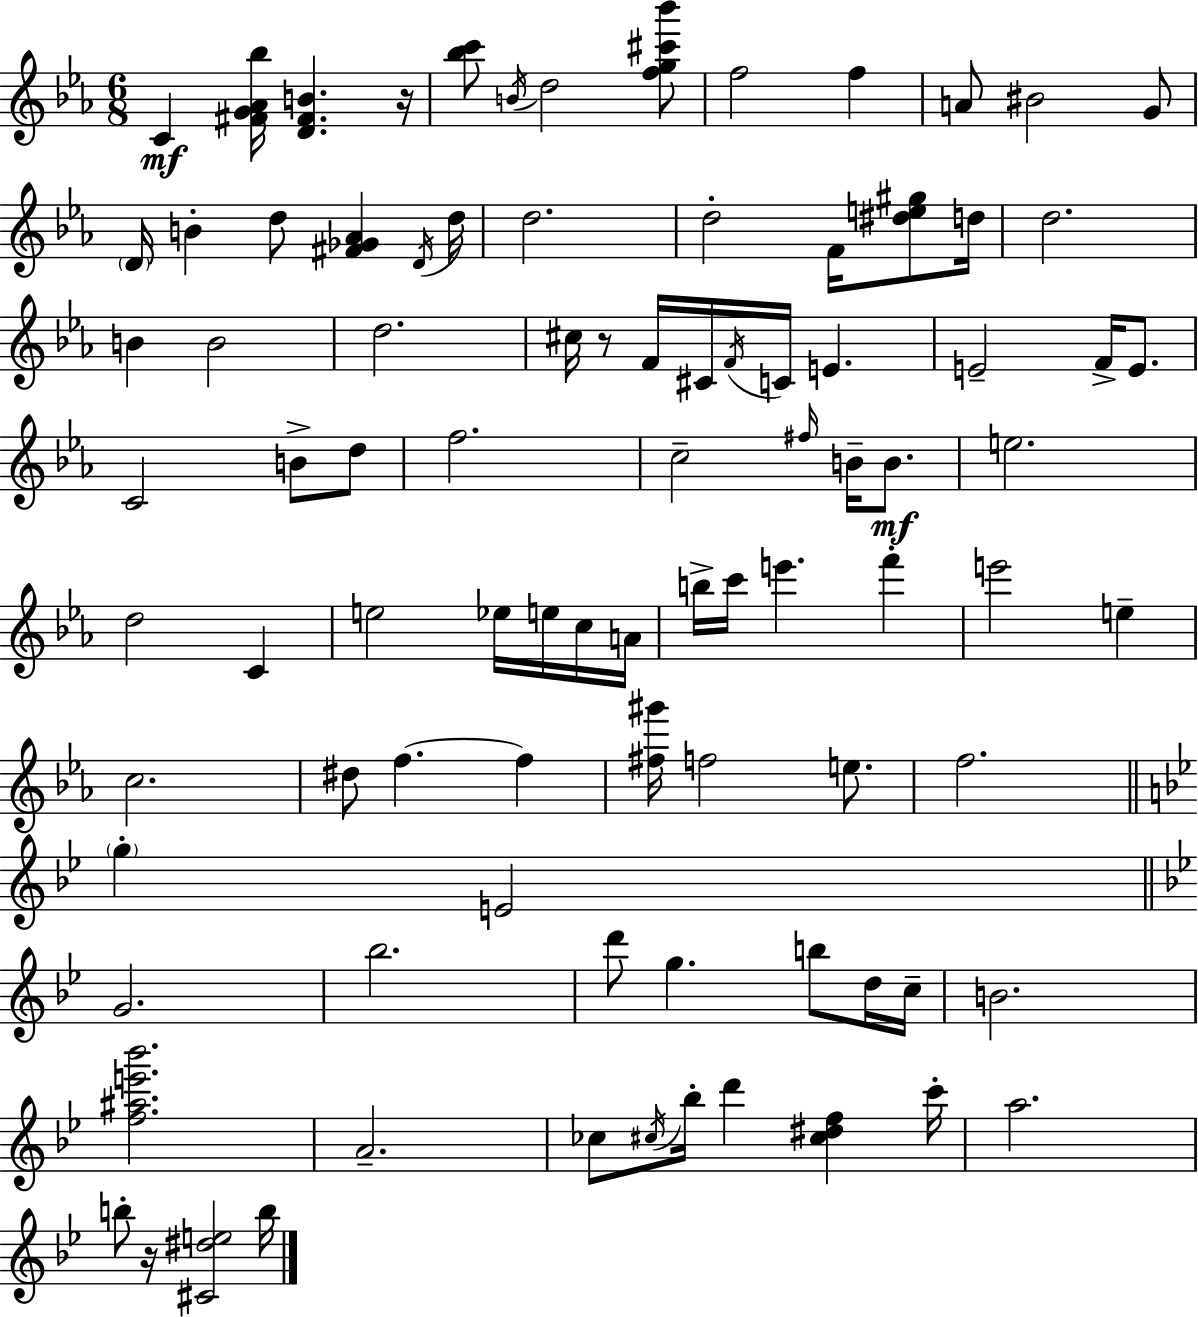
C4/q [F#4,G4,Ab4,Bb5]/s [D4,F#4,B4]/q. R/s [Bb5,C6]/e {B4/s} D5/h [F5,G5,C#6,Bb6]/e F5/h F5/q A4/e B#4/h G4/e D4/s B4/q D5/e [F#4,Gb4,Ab4]/q {D4/s} D5/s D5/h. D5/h F4/s [D#5,E5,G#5]/e D5/s D5/h. B4/q B4/h D5/h. C#5/s R/e F4/s C#4/s {F4/s} C4/s E4/q. E4/h F4/s E4/e. C4/h B4/e D5/e F5/h. C5/h {F#5/s} B4/s B4/e. E5/h. D5/h C4/q E5/h Eb5/s E5/s C5/s A4/s B5/s C6/s E6/q. F6/q E6/h E5/q C5/h. D#5/e F5/q. F5/q [F#5,G#6]/s F5/h E5/e. F5/h. G5/q E4/h G4/h. Bb5/h. D6/e G5/q. B5/e D5/s C5/s B4/h. [F5,A#5,E6,Bb6]/h. A4/h. Cb5/e {C#5/s} Bb5/s D6/q [C#5,D#5,F5]/q C6/s A5/h. B5/e R/s [C#4,D#5,E5]/h B5/s